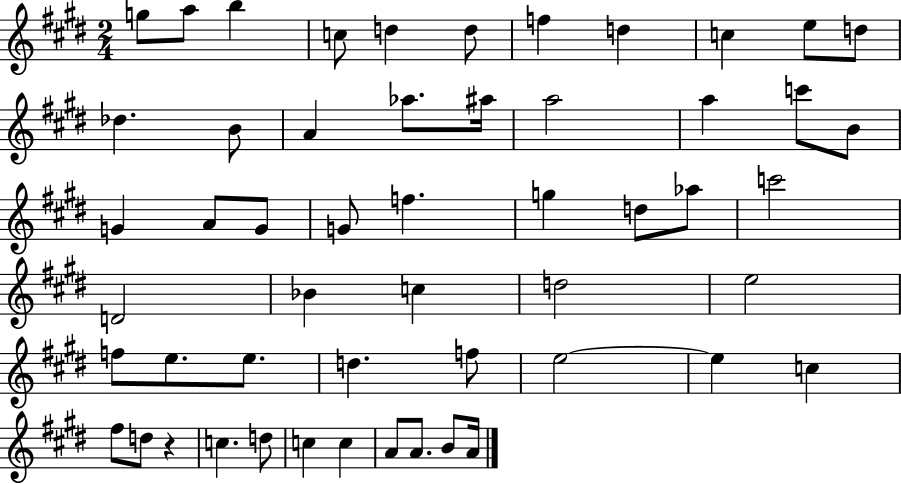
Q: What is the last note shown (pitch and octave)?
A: A4